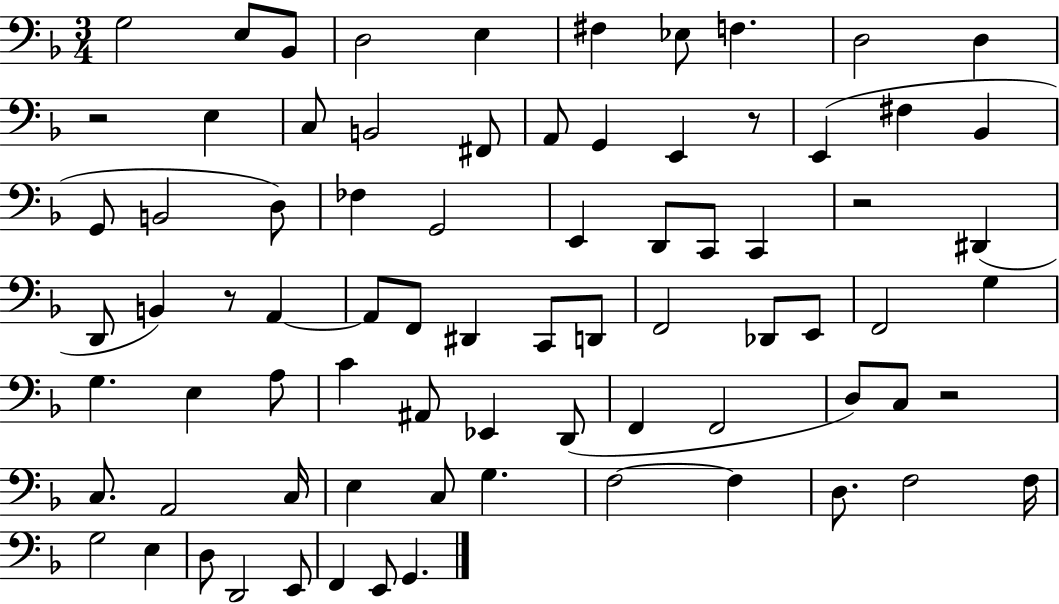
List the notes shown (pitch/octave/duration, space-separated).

G3/h E3/e Bb2/e D3/h E3/q F#3/q Eb3/e F3/q. D3/h D3/q R/h E3/q C3/e B2/h F#2/e A2/e G2/q E2/q R/e E2/q F#3/q Bb2/q G2/e B2/h D3/e Fb3/q G2/h E2/q D2/e C2/e C2/q R/h D#2/q D2/e B2/q R/e A2/q A2/e F2/e D#2/q C2/e D2/e F2/h Db2/e E2/e F2/h G3/q G3/q. E3/q A3/e C4/q A#2/e Eb2/q D2/e F2/q F2/h D3/e C3/e R/h C3/e. A2/h C3/s E3/q C3/e G3/q. F3/h F3/q D3/e. F3/h F3/s G3/h E3/q D3/e D2/h E2/e F2/q E2/e G2/q.